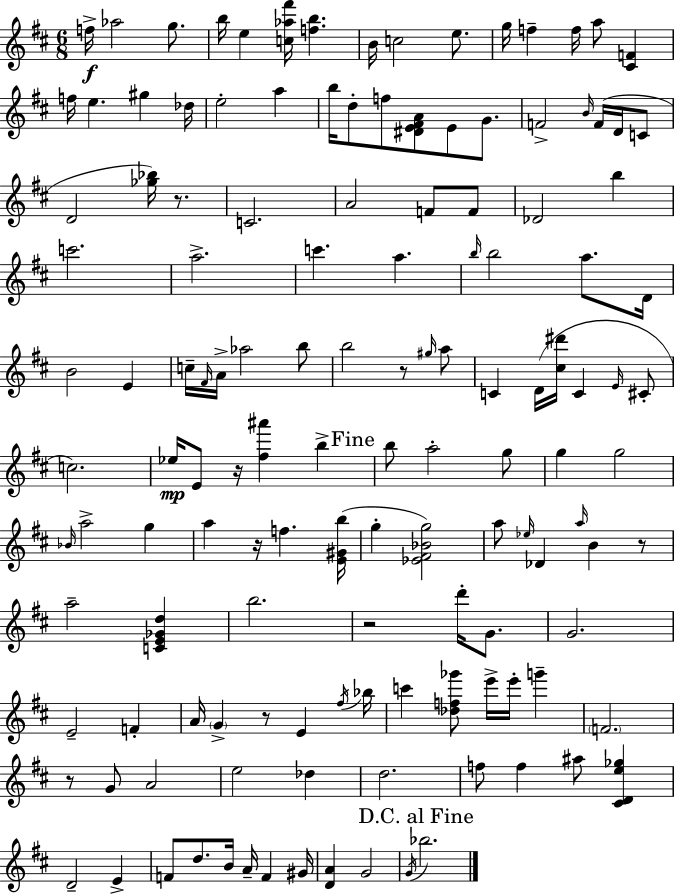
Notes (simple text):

F5/s Ab5/h G5/e. B5/s E5/q [C5,Ab5,F#6]/s [F5,B5]/q. B4/s C5/h E5/e. G5/s F5/q F5/s A5/e [C#4,F4]/q F5/s E5/q. G#5/q Db5/s E5/h A5/q B5/s D5/e F5/e [D#4,E4,F#4,A4]/e E4/e G4/e. F4/h {B4/s} F4/s D4/s C4/e D4/h [Gb5,Bb5]/s R/e. C4/h. A4/h F4/e F4/e Db4/h B5/q C6/h. A5/h. C6/q. A5/q. {B5/s} B5/h A5/e. D4/s B4/h E4/q C5/s {F#4/s} A4/s Ab5/h B5/e B5/h R/e {G#5/s} A5/e C4/q D4/s [C#5,D#6]/s C4/q {E4/s} C#4/e C5/h. Eb5/s E4/e R/s [F#5,A#6]/q B5/q B5/e A5/h G5/e G5/q G5/h {Bb4/s} A5/h G5/q A5/q R/s F5/q. [E4,G#4,B5]/s G5/q [Eb4,F#4,Bb4,G5]/h A5/e {Eb5/s} Db4/q {A5/s} B4/q R/e A5/h [C4,E4,Gb4,D5]/q B5/h. R/h D6/s G4/e. G4/h. E4/h F4/q A4/s G4/q R/e E4/q {F#5/s} Bb5/s C6/q [Db5,F5,Gb6]/e E6/s E6/s G6/q F4/h. R/e G4/e A4/h E5/h Db5/q D5/h. F5/e F5/q A#5/e [C#4,D4,E5,Gb5]/q D4/h E4/q F4/e D5/e. B4/s A4/s F4/q G#4/s [D4,A4]/q G4/h {G4/s} Bb5/h.